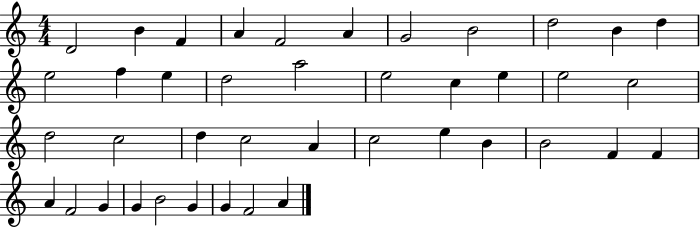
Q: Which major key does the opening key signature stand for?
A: C major